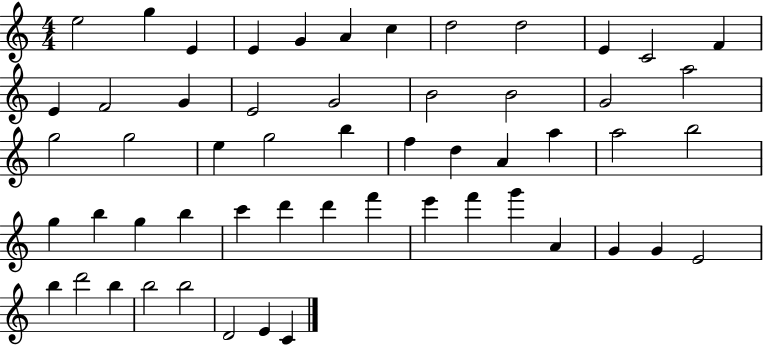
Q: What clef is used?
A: treble